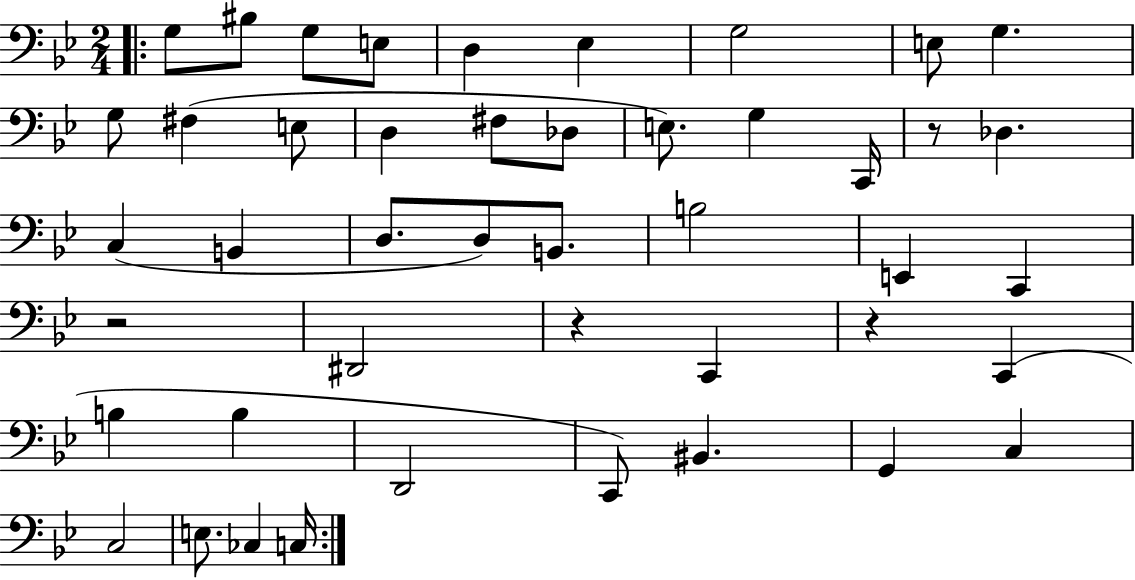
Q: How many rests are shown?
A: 4